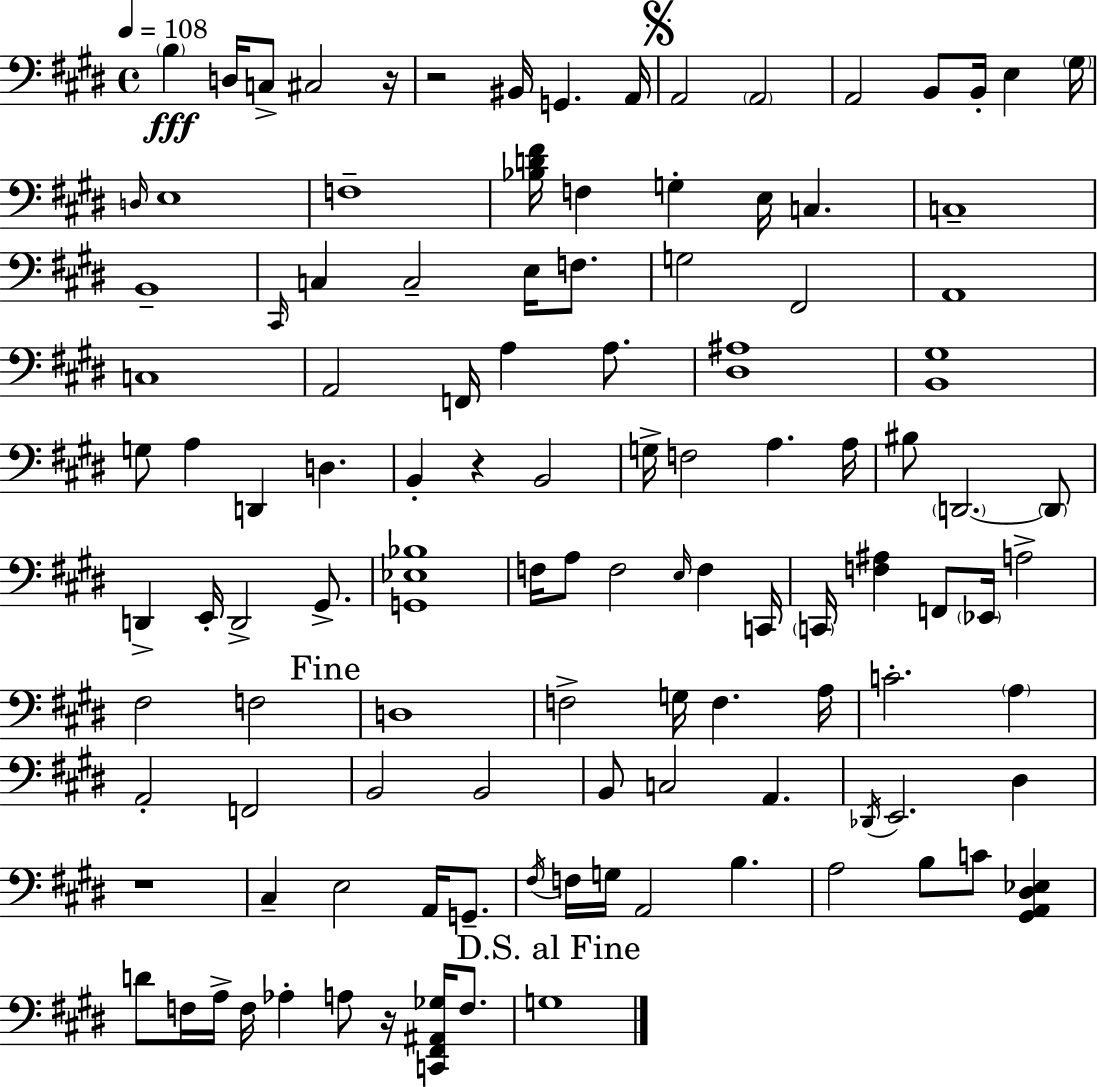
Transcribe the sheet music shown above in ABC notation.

X:1
T:
M:C
L:1/8
Q:1/4=108
K:E clef=bass
!fff!B,2 =D,/2 !accent!=C, ^C,4 z/2 | z4 ^B,,/2 =G,,3 A,,/2 !segno!| A,,4 A,,4 | A,,4 B,, .B,,/2 E,2 G,/2 |
{=D,/2} E,8 | !tenuto!=F,8 | [_B,=DF]/2 =F,2 .=G,2 E,/2 =C,3 | !tenuto!=C,8 |
!tenuto!B,,8 | {C,,/2} =C,2 !tenuto!=C,4 E,/2 =F,3/2 | =G,4 F,,4 | A,,8 |
=C,8 | A,,4 =F,,/2 A,2 A,3/2 | [D,^A,]8 | [B,,G,]8 |
=G, A,2 =D,,2 =D,3 | .B,,2 z2 B,,4 | !accent!=G,/2 =F,4 A,3 A,/2 | ^B, =D,,6- =D,, |
!accent!=D,,2 .E,,/2 !accent!=D,,4 !accent!G,,3/2 | [=G,,_E,_B,]8 | =F,/2 A, =F,4 {E,/2} =F,2 =C,,/2 | =C,,/2 [=F,^A,]2 =F,, _E,,/2 !accent!=A,4 |
F,4 =F,4 "^Fine"| =D,8 | !accent!=F,4 =G,/2 =F,3 A,/2 | .=C6 A,2 |
.A,,4 =F,,4 | B,,4 B,,4 | B,, =C,4 A,,3 | {/_D,,/2} E,,6 ^D,2 |
z8 | !tenuto!C,2 E,4 A,,/2 !tenuto!=G,,3/2 | {/F,/2} =F,/2 =G,/2 A,,4 B,3 | A,4 B, =C [G,,A,,D,_E,]2 |
=D =F,/2 !accent!A,/2 =F,/2 ._A,2 =A, z/2 [=C,,^F,,^A,,_G,]/2 =F,3/2 | =G,8 "^D.S. al Fine"|]